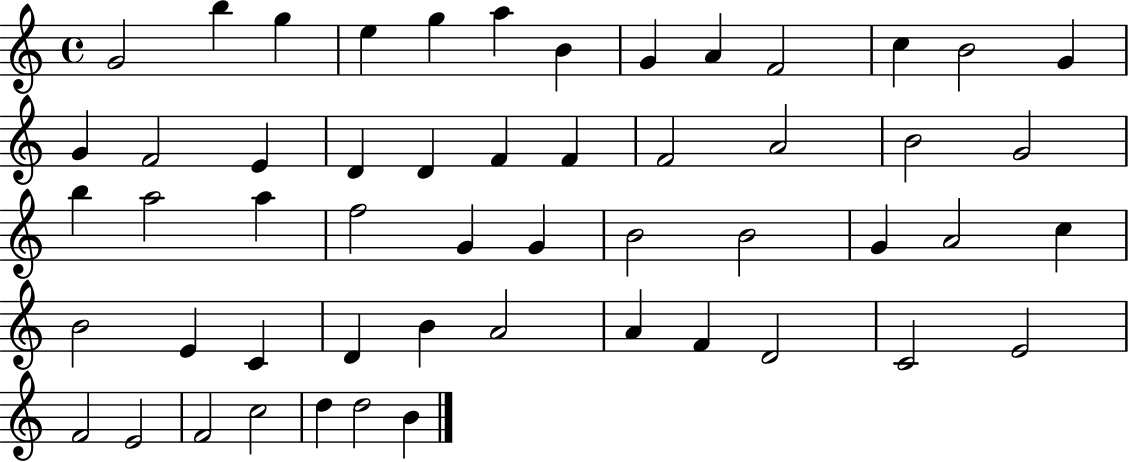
{
  \clef treble
  \time 4/4
  \defaultTimeSignature
  \key c \major
  g'2 b''4 g''4 | e''4 g''4 a''4 b'4 | g'4 a'4 f'2 | c''4 b'2 g'4 | \break g'4 f'2 e'4 | d'4 d'4 f'4 f'4 | f'2 a'2 | b'2 g'2 | \break b''4 a''2 a''4 | f''2 g'4 g'4 | b'2 b'2 | g'4 a'2 c''4 | \break b'2 e'4 c'4 | d'4 b'4 a'2 | a'4 f'4 d'2 | c'2 e'2 | \break f'2 e'2 | f'2 c''2 | d''4 d''2 b'4 | \bar "|."
}